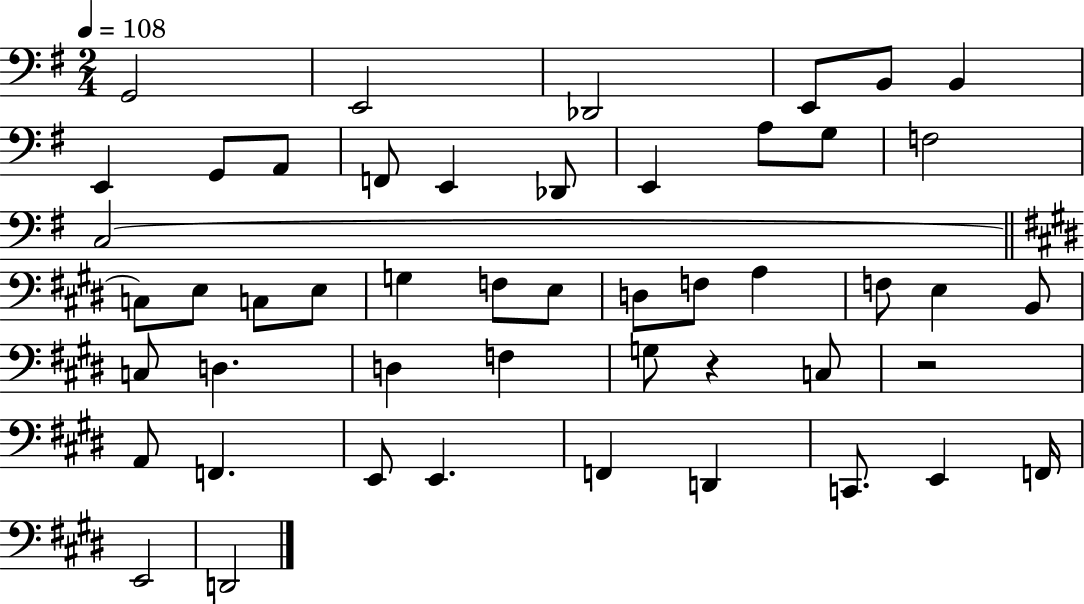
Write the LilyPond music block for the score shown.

{
  \clef bass
  \numericTimeSignature
  \time 2/4
  \key g \major
  \tempo 4 = 108
  g,2 | e,2 | des,2 | e,8 b,8 b,4 | \break e,4 g,8 a,8 | f,8 e,4 des,8 | e,4 a8 g8 | f2 | \break c2~ | \bar "||" \break \key e \major c8 e8 c8 e8 | g4 f8 e8 | d8 f8 a4 | f8 e4 b,8 | \break c8 d4. | d4 f4 | g8 r4 c8 | r2 | \break a,8 f,4. | e,8 e,4. | f,4 d,4 | c,8. e,4 f,16 | \break e,2 | d,2 | \bar "|."
}